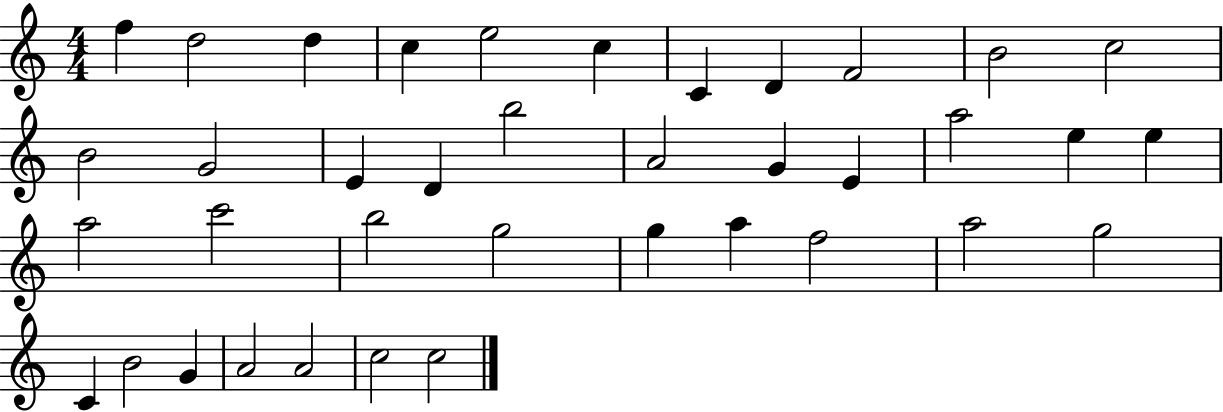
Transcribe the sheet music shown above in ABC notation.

X:1
T:
M:4/4
L:1/8
K:C
f2 d4 d2 | c2 e4 c2 | C2 D2 F4 | B4 c4 |
B4 G4 | E2 D2 b4 | A4 G2 E2 | a4 e2 e2 |
a4 c'4 | b4 g4 | g2 a2 f4 | a4 g4 |
C2 B4 G2 | A4 A4 | c4 c4 |]